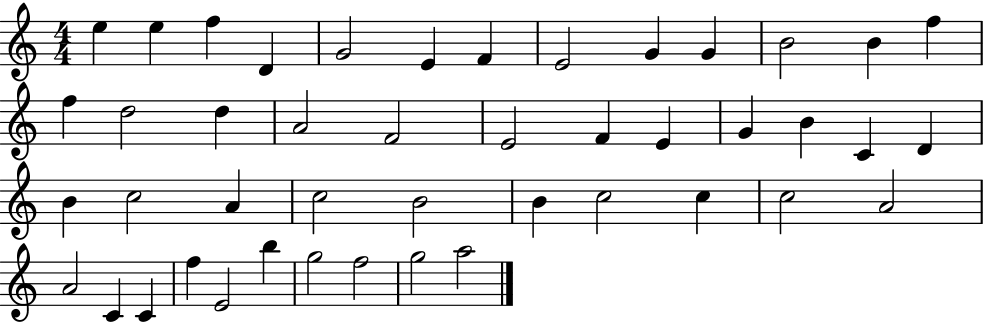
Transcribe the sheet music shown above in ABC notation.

X:1
T:
M:4/4
L:1/8
K:C
e2 e2 f2 D2 | G4 E2 F2 | E4 G2 G2 | B4 B2 f2 |
f2 d4 d2 | A4 F4 | E4 F2 E2 | G2 B2 C2 D2 |
B2 c4 A2 | c4 B4 | B2 c4 c2 | c4 A4 |
A4 C2 C2 | f2 E4 b2 | g4 f4 | g4 a4 |]